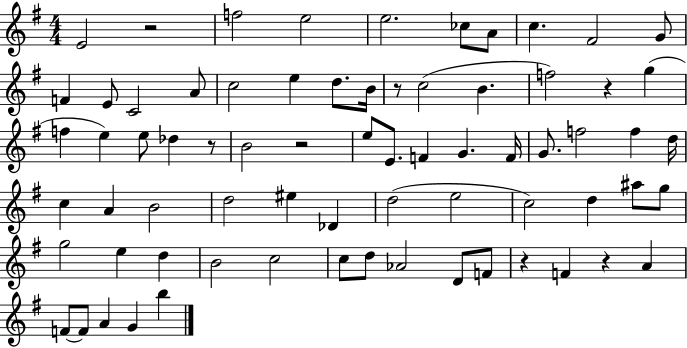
E4/h R/h F5/h E5/h E5/h. Cb5/e A4/e C5/q. F#4/h G4/e F4/q E4/e C4/h A4/e C5/h E5/q D5/e. B4/s R/e C5/h B4/q. F5/h R/q G5/q F5/q E5/q E5/e Db5/q R/e B4/h R/h E5/e E4/e. F4/q G4/q. F4/s G4/e. F5/h F5/q D5/s C5/q A4/q B4/h D5/h E#5/q Db4/q D5/h E5/h C5/h D5/q A#5/e G5/e G5/h E5/q D5/q B4/h C5/h C5/e D5/e Ab4/h D4/e F4/e R/q F4/q R/q A4/q F4/e F4/e A4/q G4/q B5/q